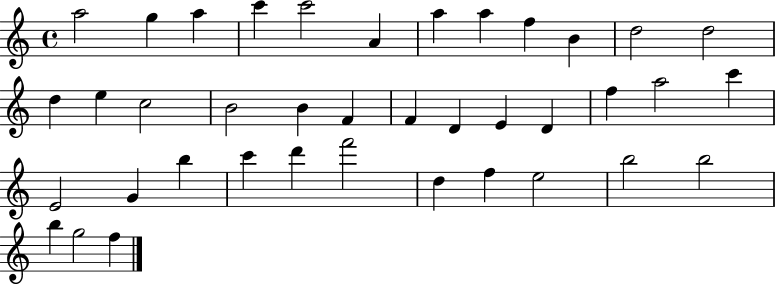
{
  \clef treble
  \time 4/4
  \defaultTimeSignature
  \key c \major
  a''2 g''4 a''4 | c'''4 c'''2 a'4 | a''4 a''4 f''4 b'4 | d''2 d''2 | \break d''4 e''4 c''2 | b'2 b'4 f'4 | f'4 d'4 e'4 d'4 | f''4 a''2 c'''4 | \break e'2 g'4 b''4 | c'''4 d'''4 f'''2 | d''4 f''4 e''2 | b''2 b''2 | \break b''4 g''2 f''4 | \bar "|."
}